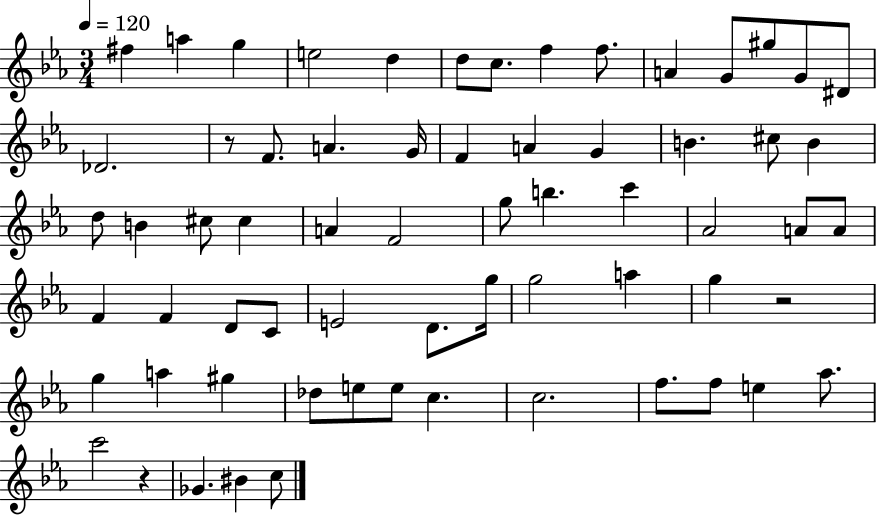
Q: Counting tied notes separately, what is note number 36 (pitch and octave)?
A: A4